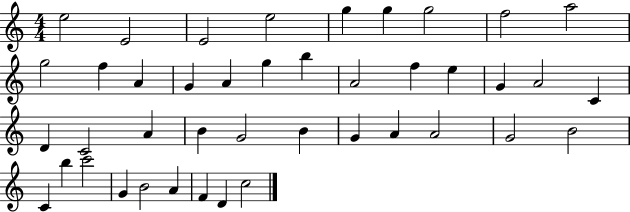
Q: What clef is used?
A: treble